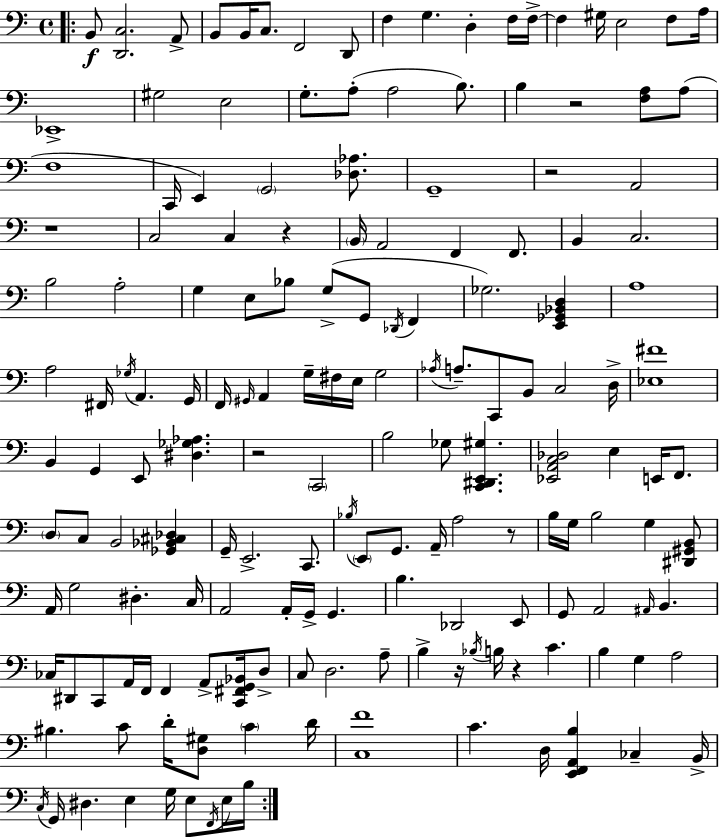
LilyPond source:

{
  \clef bass
  \time 4/4
  \defaultTimeSignature
  \key a \minor
  \repeat volta 2 { \bar ".|:" b,8\f <d, c>2. a,8-> | b,8 b,16 c8. f,2 d,8 | f4 g4. d4-. f16 f16->~ | f4 gis16 e2 f8 a16 | \break ees,1-> | gis2 e2 | g8.-. a8-.( a2 b8.) | b4 r2 <f a>8 a8( | \break f1 | c,16 e,4) \parenthesize g,2 <des aes>8. | g,1-- | r2 a,2 | \break r1 | c2 c4 r4 | \parenthesize b,16 a,2 f,4 f,8. | b,4 c2. | \break b2 a2-. | g4 e8 bes8 g8->( g,8 \acciaccatura { des,16 } f,4 | ges2.) <e, ges, bes, d>4 | a1 | \break a2 fis,16 \acciaccatura { ges16 } a,4. g,16 | f,16 \grace { gis,16 } a,4 g16-- fis16 e16 g2 | \acciaccatura { aes16 } a8.-- c,8 b,8 c2 d16-> | <ees fis'>1 | \break b,4 g,4 e,8 <dis ges aes>4. | r2 \parenthesize c,2 | b2 ges8 <c, dis, e, gis>4. | <ees, a, c des>2 e4 e,16 f,8. | \break \parenthesize d8 c8 b,2 <ges, bes, cis des>4 | g,16-- e,2.-> c,8. | \acciaccatura { bes16 } \parenthesize e,8 g,8. a,16-- a2 r8 | b16 g16 b2 g4 <dis, gis, b,>8 | \break a,16 g2 dis4.-. c16 | a,2 a,16-. g,16-> g,4. | b4. des,2 e,8 | g,8 a,2 \grace { ais,16 } b,4. | \break ces16 dis,8 c,8 a,16 f,16 f,4 a,8-> <c, fis, g, bes,>16 d8-> | c8 d2. a8-- | b4-> r16 \acciaccatura { bes16 } b16 r4 c'4. | b4 g4 a2 | \break bis4. c'8 d'16-. <d gis>8 \parenthesize c'4 d'16 | <c f'>1 | c'4. d16 <e, f, a, b>4 ces4-- b,16-> | \acciaccatura { c16 } g,16 dis4. e4 g16 e8 \acciaccatura { f,16 } e16 b16 | \break }
}